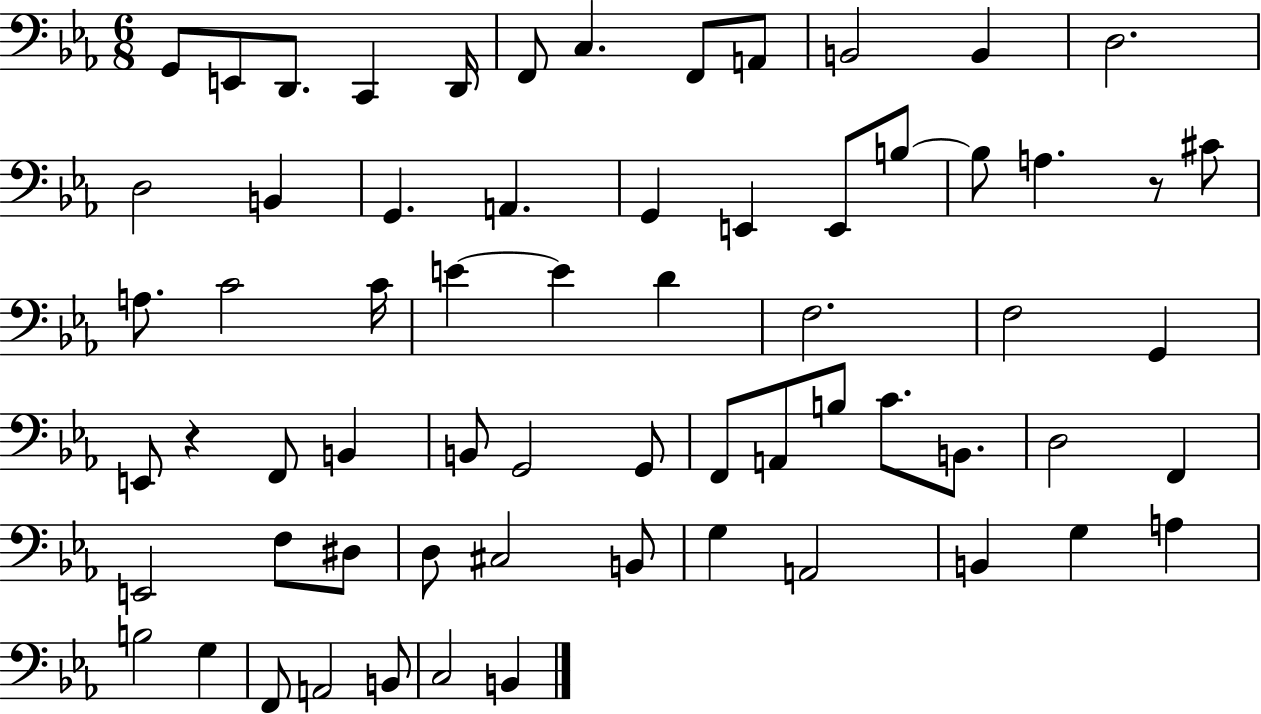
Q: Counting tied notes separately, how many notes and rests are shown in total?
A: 65